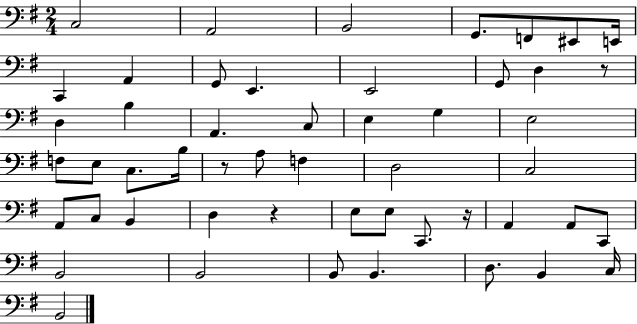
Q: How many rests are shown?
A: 4